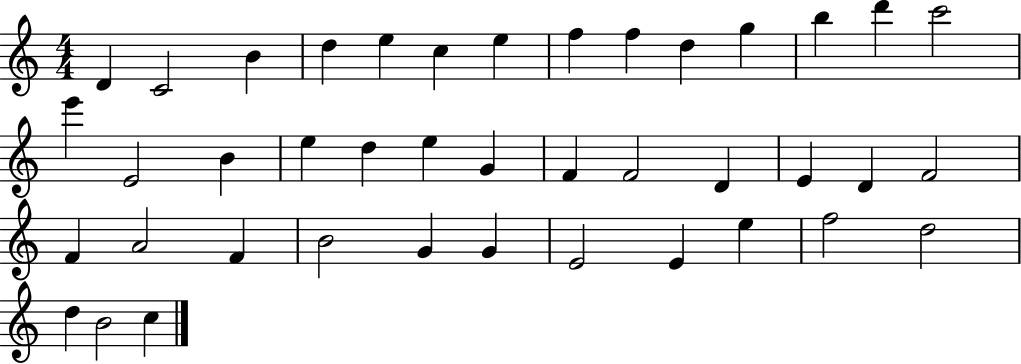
D4/q C4/h B4/q D5/q E5/q C5/q E5/q F5/q F5/q D5/q G5/q B5/q D6/q C6/h E6/q E4/h B4/q E5/q D5/q E5/q G4/q F4/q F4/h D4/q E4/q D4/q F4/h F4/q A4/h F4/q B4/h G4/q G4/q E4/h E4/q E5/q F5/h D5/h D5/q B4/h C5/q